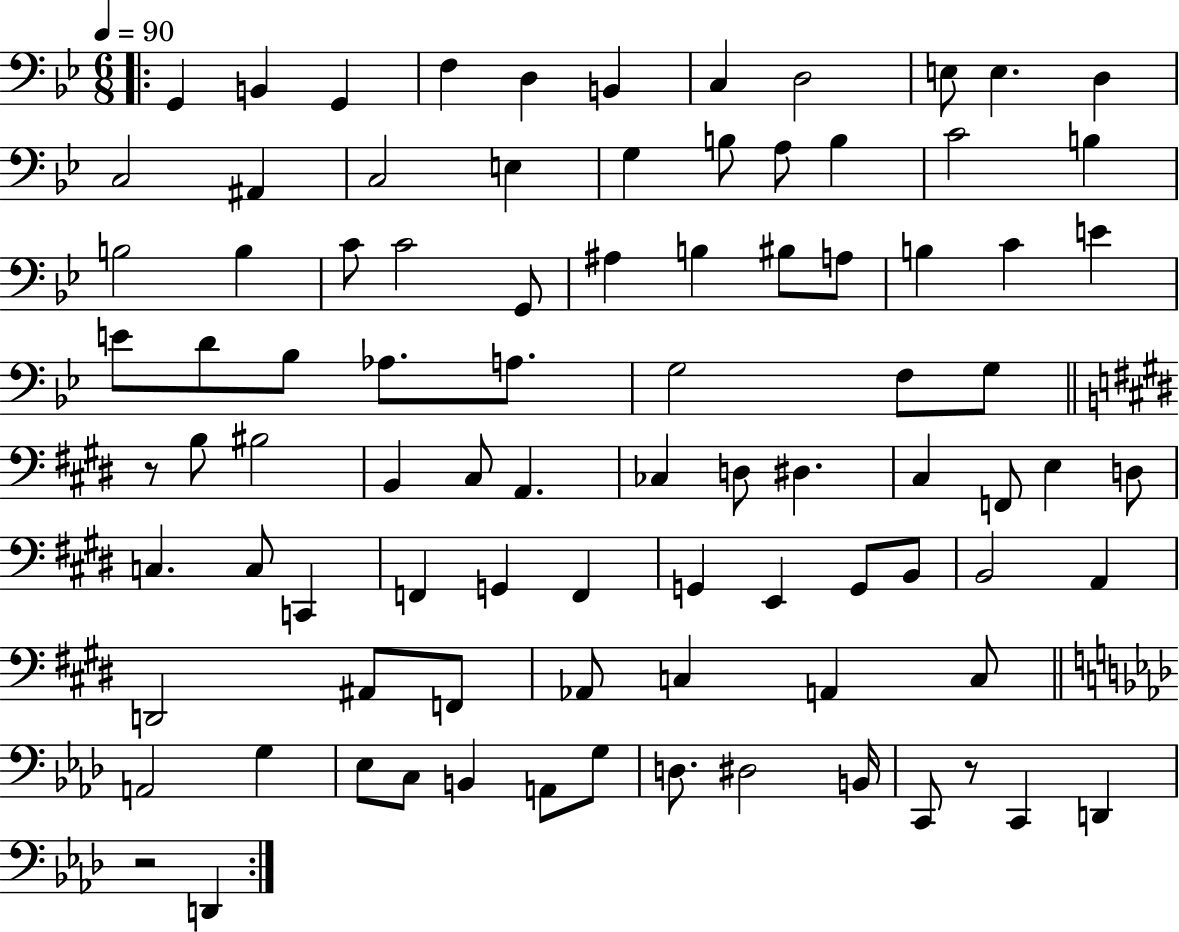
X:1
T:
M:6/8
L:1/8
Q:1/4=90
K:Bb clef=bass
|: G,,2 =B,,2 G,,2 | F,2 D,2 =B,,2 | C,2 D,4 | =E, =E,3 D,2 |
C,4 ^A,,2 | C,4 =E,2 | G,2 =B, A, =B,2 | C4 =B,2 |
=B,4 =B,2 | C C4 G,, | ^A,2 =B,2 ^B, =A, | =B,2 C2 =E2 |
=E D B, _A,3/2 =A,3/2 | G,4 F, G, ||
K:E clef=bass
z B, ^B,4 | B,,2 C, A,,3 | _C,2 =D, ^D,3 | C,2 =F,, E,2 =D, |
=C,3 =C, =C,,2 | =F,,2 =G,,2 =F,,2 | =G,,2 E,,2 =G,, B,, | B,,4 A,,2 |
=D,,4 ^A,, =F,, | _A,, =C,2 =A,,2 =C, ||
K:Fm clef=bass
=A,,4 G,2 | E, C, =B,,2 =A,, G, | =D,3/2 ^D,4 =B,,/2 | C,, z C,,2 =D,,2 |
z4 =D,,2 :|